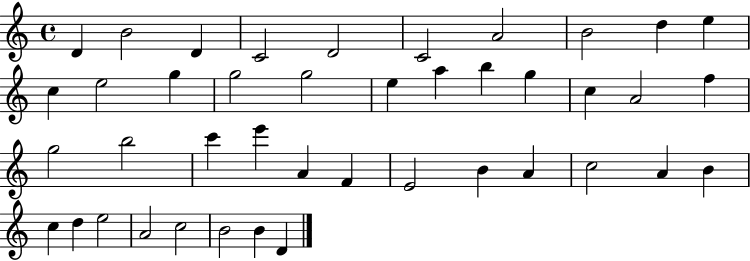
{
  \clef treble
  \time 4/4
  \defaultTimeSignature
  \key c \major
  d'4 b'2 d'4 | c'2 d'2 | c'2 a'2 | b'2 d''4 e''4 | \break c''4 e''2 g''4 | g''2 g''2 | e''4 a''4 b''4 g''4 | c''4 a'2 f''4 | \break g''2 b''2 | c'''4 e'''4 a'4 f'4 | e'2 b'4 a'4 | c''2 a'4 b'4 | \break c''4 d''4 e''2 | a'2 c''2 | b'2 b'4 d'4 | \bar "|."
}